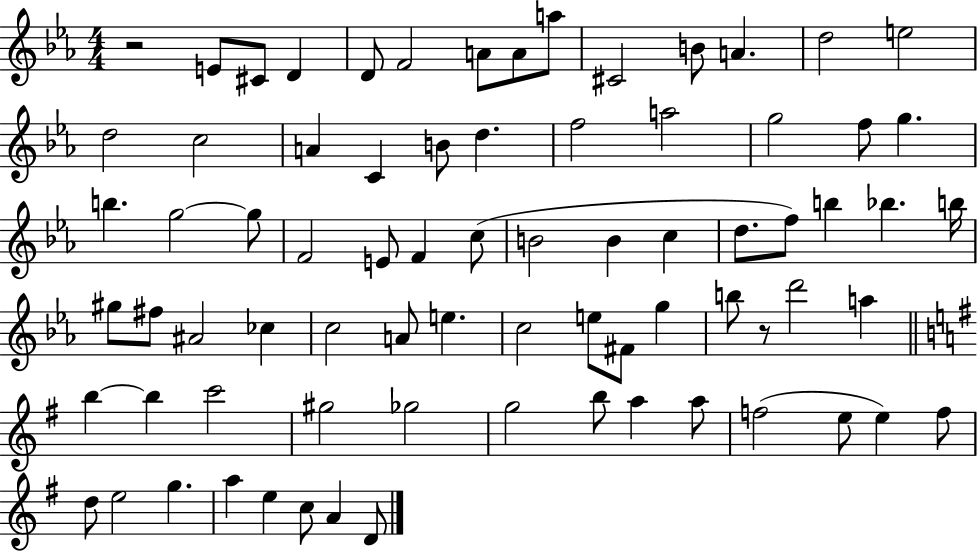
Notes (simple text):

R/h E4/e C#4/e D4/q D4/e F4/h A4/e A4/e A5/e C#4/h B4/e A4/q. D5/h E5/h D5/h C5/h A4/q C4/q B4/e D5/q. F5/h A5/h G5/h F5/e G5/q. B5/q. G5/h G5/e F4/h E4/e F4/q C5/e B4/h B4/q C5/q D5/e. F5/e B5/q Bb5/q. B5/s G#5/e F#5/e A#4/h Cb5/q C5/h A4/e E5/q. C5/h E5/e F#4/e G5/q B5/e R/e D6/h A5/q B5/q B5/q C6/h G#5/h Gb5/h G5/h B5/e A5/q A5/e F5/h E5/e E5/q F5/e D5/e E5/h G5/q. A5/q E5/q C5/e A4/q D4/e